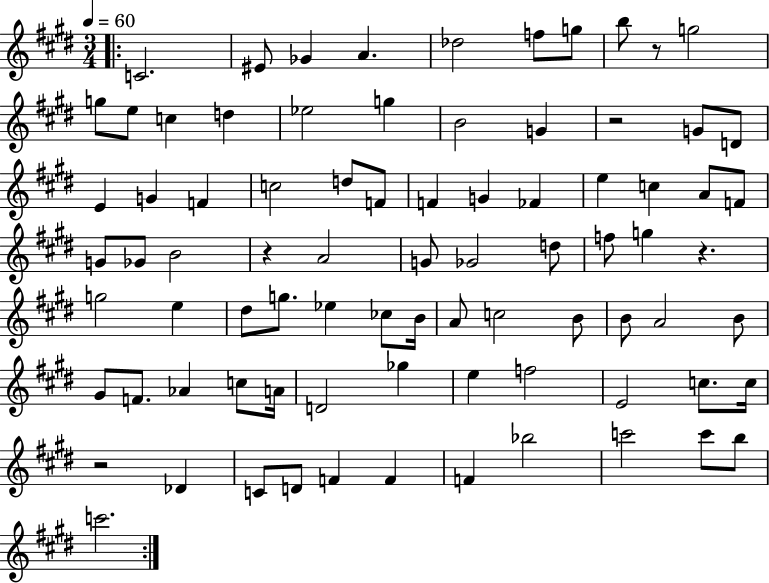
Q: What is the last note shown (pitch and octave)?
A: C6